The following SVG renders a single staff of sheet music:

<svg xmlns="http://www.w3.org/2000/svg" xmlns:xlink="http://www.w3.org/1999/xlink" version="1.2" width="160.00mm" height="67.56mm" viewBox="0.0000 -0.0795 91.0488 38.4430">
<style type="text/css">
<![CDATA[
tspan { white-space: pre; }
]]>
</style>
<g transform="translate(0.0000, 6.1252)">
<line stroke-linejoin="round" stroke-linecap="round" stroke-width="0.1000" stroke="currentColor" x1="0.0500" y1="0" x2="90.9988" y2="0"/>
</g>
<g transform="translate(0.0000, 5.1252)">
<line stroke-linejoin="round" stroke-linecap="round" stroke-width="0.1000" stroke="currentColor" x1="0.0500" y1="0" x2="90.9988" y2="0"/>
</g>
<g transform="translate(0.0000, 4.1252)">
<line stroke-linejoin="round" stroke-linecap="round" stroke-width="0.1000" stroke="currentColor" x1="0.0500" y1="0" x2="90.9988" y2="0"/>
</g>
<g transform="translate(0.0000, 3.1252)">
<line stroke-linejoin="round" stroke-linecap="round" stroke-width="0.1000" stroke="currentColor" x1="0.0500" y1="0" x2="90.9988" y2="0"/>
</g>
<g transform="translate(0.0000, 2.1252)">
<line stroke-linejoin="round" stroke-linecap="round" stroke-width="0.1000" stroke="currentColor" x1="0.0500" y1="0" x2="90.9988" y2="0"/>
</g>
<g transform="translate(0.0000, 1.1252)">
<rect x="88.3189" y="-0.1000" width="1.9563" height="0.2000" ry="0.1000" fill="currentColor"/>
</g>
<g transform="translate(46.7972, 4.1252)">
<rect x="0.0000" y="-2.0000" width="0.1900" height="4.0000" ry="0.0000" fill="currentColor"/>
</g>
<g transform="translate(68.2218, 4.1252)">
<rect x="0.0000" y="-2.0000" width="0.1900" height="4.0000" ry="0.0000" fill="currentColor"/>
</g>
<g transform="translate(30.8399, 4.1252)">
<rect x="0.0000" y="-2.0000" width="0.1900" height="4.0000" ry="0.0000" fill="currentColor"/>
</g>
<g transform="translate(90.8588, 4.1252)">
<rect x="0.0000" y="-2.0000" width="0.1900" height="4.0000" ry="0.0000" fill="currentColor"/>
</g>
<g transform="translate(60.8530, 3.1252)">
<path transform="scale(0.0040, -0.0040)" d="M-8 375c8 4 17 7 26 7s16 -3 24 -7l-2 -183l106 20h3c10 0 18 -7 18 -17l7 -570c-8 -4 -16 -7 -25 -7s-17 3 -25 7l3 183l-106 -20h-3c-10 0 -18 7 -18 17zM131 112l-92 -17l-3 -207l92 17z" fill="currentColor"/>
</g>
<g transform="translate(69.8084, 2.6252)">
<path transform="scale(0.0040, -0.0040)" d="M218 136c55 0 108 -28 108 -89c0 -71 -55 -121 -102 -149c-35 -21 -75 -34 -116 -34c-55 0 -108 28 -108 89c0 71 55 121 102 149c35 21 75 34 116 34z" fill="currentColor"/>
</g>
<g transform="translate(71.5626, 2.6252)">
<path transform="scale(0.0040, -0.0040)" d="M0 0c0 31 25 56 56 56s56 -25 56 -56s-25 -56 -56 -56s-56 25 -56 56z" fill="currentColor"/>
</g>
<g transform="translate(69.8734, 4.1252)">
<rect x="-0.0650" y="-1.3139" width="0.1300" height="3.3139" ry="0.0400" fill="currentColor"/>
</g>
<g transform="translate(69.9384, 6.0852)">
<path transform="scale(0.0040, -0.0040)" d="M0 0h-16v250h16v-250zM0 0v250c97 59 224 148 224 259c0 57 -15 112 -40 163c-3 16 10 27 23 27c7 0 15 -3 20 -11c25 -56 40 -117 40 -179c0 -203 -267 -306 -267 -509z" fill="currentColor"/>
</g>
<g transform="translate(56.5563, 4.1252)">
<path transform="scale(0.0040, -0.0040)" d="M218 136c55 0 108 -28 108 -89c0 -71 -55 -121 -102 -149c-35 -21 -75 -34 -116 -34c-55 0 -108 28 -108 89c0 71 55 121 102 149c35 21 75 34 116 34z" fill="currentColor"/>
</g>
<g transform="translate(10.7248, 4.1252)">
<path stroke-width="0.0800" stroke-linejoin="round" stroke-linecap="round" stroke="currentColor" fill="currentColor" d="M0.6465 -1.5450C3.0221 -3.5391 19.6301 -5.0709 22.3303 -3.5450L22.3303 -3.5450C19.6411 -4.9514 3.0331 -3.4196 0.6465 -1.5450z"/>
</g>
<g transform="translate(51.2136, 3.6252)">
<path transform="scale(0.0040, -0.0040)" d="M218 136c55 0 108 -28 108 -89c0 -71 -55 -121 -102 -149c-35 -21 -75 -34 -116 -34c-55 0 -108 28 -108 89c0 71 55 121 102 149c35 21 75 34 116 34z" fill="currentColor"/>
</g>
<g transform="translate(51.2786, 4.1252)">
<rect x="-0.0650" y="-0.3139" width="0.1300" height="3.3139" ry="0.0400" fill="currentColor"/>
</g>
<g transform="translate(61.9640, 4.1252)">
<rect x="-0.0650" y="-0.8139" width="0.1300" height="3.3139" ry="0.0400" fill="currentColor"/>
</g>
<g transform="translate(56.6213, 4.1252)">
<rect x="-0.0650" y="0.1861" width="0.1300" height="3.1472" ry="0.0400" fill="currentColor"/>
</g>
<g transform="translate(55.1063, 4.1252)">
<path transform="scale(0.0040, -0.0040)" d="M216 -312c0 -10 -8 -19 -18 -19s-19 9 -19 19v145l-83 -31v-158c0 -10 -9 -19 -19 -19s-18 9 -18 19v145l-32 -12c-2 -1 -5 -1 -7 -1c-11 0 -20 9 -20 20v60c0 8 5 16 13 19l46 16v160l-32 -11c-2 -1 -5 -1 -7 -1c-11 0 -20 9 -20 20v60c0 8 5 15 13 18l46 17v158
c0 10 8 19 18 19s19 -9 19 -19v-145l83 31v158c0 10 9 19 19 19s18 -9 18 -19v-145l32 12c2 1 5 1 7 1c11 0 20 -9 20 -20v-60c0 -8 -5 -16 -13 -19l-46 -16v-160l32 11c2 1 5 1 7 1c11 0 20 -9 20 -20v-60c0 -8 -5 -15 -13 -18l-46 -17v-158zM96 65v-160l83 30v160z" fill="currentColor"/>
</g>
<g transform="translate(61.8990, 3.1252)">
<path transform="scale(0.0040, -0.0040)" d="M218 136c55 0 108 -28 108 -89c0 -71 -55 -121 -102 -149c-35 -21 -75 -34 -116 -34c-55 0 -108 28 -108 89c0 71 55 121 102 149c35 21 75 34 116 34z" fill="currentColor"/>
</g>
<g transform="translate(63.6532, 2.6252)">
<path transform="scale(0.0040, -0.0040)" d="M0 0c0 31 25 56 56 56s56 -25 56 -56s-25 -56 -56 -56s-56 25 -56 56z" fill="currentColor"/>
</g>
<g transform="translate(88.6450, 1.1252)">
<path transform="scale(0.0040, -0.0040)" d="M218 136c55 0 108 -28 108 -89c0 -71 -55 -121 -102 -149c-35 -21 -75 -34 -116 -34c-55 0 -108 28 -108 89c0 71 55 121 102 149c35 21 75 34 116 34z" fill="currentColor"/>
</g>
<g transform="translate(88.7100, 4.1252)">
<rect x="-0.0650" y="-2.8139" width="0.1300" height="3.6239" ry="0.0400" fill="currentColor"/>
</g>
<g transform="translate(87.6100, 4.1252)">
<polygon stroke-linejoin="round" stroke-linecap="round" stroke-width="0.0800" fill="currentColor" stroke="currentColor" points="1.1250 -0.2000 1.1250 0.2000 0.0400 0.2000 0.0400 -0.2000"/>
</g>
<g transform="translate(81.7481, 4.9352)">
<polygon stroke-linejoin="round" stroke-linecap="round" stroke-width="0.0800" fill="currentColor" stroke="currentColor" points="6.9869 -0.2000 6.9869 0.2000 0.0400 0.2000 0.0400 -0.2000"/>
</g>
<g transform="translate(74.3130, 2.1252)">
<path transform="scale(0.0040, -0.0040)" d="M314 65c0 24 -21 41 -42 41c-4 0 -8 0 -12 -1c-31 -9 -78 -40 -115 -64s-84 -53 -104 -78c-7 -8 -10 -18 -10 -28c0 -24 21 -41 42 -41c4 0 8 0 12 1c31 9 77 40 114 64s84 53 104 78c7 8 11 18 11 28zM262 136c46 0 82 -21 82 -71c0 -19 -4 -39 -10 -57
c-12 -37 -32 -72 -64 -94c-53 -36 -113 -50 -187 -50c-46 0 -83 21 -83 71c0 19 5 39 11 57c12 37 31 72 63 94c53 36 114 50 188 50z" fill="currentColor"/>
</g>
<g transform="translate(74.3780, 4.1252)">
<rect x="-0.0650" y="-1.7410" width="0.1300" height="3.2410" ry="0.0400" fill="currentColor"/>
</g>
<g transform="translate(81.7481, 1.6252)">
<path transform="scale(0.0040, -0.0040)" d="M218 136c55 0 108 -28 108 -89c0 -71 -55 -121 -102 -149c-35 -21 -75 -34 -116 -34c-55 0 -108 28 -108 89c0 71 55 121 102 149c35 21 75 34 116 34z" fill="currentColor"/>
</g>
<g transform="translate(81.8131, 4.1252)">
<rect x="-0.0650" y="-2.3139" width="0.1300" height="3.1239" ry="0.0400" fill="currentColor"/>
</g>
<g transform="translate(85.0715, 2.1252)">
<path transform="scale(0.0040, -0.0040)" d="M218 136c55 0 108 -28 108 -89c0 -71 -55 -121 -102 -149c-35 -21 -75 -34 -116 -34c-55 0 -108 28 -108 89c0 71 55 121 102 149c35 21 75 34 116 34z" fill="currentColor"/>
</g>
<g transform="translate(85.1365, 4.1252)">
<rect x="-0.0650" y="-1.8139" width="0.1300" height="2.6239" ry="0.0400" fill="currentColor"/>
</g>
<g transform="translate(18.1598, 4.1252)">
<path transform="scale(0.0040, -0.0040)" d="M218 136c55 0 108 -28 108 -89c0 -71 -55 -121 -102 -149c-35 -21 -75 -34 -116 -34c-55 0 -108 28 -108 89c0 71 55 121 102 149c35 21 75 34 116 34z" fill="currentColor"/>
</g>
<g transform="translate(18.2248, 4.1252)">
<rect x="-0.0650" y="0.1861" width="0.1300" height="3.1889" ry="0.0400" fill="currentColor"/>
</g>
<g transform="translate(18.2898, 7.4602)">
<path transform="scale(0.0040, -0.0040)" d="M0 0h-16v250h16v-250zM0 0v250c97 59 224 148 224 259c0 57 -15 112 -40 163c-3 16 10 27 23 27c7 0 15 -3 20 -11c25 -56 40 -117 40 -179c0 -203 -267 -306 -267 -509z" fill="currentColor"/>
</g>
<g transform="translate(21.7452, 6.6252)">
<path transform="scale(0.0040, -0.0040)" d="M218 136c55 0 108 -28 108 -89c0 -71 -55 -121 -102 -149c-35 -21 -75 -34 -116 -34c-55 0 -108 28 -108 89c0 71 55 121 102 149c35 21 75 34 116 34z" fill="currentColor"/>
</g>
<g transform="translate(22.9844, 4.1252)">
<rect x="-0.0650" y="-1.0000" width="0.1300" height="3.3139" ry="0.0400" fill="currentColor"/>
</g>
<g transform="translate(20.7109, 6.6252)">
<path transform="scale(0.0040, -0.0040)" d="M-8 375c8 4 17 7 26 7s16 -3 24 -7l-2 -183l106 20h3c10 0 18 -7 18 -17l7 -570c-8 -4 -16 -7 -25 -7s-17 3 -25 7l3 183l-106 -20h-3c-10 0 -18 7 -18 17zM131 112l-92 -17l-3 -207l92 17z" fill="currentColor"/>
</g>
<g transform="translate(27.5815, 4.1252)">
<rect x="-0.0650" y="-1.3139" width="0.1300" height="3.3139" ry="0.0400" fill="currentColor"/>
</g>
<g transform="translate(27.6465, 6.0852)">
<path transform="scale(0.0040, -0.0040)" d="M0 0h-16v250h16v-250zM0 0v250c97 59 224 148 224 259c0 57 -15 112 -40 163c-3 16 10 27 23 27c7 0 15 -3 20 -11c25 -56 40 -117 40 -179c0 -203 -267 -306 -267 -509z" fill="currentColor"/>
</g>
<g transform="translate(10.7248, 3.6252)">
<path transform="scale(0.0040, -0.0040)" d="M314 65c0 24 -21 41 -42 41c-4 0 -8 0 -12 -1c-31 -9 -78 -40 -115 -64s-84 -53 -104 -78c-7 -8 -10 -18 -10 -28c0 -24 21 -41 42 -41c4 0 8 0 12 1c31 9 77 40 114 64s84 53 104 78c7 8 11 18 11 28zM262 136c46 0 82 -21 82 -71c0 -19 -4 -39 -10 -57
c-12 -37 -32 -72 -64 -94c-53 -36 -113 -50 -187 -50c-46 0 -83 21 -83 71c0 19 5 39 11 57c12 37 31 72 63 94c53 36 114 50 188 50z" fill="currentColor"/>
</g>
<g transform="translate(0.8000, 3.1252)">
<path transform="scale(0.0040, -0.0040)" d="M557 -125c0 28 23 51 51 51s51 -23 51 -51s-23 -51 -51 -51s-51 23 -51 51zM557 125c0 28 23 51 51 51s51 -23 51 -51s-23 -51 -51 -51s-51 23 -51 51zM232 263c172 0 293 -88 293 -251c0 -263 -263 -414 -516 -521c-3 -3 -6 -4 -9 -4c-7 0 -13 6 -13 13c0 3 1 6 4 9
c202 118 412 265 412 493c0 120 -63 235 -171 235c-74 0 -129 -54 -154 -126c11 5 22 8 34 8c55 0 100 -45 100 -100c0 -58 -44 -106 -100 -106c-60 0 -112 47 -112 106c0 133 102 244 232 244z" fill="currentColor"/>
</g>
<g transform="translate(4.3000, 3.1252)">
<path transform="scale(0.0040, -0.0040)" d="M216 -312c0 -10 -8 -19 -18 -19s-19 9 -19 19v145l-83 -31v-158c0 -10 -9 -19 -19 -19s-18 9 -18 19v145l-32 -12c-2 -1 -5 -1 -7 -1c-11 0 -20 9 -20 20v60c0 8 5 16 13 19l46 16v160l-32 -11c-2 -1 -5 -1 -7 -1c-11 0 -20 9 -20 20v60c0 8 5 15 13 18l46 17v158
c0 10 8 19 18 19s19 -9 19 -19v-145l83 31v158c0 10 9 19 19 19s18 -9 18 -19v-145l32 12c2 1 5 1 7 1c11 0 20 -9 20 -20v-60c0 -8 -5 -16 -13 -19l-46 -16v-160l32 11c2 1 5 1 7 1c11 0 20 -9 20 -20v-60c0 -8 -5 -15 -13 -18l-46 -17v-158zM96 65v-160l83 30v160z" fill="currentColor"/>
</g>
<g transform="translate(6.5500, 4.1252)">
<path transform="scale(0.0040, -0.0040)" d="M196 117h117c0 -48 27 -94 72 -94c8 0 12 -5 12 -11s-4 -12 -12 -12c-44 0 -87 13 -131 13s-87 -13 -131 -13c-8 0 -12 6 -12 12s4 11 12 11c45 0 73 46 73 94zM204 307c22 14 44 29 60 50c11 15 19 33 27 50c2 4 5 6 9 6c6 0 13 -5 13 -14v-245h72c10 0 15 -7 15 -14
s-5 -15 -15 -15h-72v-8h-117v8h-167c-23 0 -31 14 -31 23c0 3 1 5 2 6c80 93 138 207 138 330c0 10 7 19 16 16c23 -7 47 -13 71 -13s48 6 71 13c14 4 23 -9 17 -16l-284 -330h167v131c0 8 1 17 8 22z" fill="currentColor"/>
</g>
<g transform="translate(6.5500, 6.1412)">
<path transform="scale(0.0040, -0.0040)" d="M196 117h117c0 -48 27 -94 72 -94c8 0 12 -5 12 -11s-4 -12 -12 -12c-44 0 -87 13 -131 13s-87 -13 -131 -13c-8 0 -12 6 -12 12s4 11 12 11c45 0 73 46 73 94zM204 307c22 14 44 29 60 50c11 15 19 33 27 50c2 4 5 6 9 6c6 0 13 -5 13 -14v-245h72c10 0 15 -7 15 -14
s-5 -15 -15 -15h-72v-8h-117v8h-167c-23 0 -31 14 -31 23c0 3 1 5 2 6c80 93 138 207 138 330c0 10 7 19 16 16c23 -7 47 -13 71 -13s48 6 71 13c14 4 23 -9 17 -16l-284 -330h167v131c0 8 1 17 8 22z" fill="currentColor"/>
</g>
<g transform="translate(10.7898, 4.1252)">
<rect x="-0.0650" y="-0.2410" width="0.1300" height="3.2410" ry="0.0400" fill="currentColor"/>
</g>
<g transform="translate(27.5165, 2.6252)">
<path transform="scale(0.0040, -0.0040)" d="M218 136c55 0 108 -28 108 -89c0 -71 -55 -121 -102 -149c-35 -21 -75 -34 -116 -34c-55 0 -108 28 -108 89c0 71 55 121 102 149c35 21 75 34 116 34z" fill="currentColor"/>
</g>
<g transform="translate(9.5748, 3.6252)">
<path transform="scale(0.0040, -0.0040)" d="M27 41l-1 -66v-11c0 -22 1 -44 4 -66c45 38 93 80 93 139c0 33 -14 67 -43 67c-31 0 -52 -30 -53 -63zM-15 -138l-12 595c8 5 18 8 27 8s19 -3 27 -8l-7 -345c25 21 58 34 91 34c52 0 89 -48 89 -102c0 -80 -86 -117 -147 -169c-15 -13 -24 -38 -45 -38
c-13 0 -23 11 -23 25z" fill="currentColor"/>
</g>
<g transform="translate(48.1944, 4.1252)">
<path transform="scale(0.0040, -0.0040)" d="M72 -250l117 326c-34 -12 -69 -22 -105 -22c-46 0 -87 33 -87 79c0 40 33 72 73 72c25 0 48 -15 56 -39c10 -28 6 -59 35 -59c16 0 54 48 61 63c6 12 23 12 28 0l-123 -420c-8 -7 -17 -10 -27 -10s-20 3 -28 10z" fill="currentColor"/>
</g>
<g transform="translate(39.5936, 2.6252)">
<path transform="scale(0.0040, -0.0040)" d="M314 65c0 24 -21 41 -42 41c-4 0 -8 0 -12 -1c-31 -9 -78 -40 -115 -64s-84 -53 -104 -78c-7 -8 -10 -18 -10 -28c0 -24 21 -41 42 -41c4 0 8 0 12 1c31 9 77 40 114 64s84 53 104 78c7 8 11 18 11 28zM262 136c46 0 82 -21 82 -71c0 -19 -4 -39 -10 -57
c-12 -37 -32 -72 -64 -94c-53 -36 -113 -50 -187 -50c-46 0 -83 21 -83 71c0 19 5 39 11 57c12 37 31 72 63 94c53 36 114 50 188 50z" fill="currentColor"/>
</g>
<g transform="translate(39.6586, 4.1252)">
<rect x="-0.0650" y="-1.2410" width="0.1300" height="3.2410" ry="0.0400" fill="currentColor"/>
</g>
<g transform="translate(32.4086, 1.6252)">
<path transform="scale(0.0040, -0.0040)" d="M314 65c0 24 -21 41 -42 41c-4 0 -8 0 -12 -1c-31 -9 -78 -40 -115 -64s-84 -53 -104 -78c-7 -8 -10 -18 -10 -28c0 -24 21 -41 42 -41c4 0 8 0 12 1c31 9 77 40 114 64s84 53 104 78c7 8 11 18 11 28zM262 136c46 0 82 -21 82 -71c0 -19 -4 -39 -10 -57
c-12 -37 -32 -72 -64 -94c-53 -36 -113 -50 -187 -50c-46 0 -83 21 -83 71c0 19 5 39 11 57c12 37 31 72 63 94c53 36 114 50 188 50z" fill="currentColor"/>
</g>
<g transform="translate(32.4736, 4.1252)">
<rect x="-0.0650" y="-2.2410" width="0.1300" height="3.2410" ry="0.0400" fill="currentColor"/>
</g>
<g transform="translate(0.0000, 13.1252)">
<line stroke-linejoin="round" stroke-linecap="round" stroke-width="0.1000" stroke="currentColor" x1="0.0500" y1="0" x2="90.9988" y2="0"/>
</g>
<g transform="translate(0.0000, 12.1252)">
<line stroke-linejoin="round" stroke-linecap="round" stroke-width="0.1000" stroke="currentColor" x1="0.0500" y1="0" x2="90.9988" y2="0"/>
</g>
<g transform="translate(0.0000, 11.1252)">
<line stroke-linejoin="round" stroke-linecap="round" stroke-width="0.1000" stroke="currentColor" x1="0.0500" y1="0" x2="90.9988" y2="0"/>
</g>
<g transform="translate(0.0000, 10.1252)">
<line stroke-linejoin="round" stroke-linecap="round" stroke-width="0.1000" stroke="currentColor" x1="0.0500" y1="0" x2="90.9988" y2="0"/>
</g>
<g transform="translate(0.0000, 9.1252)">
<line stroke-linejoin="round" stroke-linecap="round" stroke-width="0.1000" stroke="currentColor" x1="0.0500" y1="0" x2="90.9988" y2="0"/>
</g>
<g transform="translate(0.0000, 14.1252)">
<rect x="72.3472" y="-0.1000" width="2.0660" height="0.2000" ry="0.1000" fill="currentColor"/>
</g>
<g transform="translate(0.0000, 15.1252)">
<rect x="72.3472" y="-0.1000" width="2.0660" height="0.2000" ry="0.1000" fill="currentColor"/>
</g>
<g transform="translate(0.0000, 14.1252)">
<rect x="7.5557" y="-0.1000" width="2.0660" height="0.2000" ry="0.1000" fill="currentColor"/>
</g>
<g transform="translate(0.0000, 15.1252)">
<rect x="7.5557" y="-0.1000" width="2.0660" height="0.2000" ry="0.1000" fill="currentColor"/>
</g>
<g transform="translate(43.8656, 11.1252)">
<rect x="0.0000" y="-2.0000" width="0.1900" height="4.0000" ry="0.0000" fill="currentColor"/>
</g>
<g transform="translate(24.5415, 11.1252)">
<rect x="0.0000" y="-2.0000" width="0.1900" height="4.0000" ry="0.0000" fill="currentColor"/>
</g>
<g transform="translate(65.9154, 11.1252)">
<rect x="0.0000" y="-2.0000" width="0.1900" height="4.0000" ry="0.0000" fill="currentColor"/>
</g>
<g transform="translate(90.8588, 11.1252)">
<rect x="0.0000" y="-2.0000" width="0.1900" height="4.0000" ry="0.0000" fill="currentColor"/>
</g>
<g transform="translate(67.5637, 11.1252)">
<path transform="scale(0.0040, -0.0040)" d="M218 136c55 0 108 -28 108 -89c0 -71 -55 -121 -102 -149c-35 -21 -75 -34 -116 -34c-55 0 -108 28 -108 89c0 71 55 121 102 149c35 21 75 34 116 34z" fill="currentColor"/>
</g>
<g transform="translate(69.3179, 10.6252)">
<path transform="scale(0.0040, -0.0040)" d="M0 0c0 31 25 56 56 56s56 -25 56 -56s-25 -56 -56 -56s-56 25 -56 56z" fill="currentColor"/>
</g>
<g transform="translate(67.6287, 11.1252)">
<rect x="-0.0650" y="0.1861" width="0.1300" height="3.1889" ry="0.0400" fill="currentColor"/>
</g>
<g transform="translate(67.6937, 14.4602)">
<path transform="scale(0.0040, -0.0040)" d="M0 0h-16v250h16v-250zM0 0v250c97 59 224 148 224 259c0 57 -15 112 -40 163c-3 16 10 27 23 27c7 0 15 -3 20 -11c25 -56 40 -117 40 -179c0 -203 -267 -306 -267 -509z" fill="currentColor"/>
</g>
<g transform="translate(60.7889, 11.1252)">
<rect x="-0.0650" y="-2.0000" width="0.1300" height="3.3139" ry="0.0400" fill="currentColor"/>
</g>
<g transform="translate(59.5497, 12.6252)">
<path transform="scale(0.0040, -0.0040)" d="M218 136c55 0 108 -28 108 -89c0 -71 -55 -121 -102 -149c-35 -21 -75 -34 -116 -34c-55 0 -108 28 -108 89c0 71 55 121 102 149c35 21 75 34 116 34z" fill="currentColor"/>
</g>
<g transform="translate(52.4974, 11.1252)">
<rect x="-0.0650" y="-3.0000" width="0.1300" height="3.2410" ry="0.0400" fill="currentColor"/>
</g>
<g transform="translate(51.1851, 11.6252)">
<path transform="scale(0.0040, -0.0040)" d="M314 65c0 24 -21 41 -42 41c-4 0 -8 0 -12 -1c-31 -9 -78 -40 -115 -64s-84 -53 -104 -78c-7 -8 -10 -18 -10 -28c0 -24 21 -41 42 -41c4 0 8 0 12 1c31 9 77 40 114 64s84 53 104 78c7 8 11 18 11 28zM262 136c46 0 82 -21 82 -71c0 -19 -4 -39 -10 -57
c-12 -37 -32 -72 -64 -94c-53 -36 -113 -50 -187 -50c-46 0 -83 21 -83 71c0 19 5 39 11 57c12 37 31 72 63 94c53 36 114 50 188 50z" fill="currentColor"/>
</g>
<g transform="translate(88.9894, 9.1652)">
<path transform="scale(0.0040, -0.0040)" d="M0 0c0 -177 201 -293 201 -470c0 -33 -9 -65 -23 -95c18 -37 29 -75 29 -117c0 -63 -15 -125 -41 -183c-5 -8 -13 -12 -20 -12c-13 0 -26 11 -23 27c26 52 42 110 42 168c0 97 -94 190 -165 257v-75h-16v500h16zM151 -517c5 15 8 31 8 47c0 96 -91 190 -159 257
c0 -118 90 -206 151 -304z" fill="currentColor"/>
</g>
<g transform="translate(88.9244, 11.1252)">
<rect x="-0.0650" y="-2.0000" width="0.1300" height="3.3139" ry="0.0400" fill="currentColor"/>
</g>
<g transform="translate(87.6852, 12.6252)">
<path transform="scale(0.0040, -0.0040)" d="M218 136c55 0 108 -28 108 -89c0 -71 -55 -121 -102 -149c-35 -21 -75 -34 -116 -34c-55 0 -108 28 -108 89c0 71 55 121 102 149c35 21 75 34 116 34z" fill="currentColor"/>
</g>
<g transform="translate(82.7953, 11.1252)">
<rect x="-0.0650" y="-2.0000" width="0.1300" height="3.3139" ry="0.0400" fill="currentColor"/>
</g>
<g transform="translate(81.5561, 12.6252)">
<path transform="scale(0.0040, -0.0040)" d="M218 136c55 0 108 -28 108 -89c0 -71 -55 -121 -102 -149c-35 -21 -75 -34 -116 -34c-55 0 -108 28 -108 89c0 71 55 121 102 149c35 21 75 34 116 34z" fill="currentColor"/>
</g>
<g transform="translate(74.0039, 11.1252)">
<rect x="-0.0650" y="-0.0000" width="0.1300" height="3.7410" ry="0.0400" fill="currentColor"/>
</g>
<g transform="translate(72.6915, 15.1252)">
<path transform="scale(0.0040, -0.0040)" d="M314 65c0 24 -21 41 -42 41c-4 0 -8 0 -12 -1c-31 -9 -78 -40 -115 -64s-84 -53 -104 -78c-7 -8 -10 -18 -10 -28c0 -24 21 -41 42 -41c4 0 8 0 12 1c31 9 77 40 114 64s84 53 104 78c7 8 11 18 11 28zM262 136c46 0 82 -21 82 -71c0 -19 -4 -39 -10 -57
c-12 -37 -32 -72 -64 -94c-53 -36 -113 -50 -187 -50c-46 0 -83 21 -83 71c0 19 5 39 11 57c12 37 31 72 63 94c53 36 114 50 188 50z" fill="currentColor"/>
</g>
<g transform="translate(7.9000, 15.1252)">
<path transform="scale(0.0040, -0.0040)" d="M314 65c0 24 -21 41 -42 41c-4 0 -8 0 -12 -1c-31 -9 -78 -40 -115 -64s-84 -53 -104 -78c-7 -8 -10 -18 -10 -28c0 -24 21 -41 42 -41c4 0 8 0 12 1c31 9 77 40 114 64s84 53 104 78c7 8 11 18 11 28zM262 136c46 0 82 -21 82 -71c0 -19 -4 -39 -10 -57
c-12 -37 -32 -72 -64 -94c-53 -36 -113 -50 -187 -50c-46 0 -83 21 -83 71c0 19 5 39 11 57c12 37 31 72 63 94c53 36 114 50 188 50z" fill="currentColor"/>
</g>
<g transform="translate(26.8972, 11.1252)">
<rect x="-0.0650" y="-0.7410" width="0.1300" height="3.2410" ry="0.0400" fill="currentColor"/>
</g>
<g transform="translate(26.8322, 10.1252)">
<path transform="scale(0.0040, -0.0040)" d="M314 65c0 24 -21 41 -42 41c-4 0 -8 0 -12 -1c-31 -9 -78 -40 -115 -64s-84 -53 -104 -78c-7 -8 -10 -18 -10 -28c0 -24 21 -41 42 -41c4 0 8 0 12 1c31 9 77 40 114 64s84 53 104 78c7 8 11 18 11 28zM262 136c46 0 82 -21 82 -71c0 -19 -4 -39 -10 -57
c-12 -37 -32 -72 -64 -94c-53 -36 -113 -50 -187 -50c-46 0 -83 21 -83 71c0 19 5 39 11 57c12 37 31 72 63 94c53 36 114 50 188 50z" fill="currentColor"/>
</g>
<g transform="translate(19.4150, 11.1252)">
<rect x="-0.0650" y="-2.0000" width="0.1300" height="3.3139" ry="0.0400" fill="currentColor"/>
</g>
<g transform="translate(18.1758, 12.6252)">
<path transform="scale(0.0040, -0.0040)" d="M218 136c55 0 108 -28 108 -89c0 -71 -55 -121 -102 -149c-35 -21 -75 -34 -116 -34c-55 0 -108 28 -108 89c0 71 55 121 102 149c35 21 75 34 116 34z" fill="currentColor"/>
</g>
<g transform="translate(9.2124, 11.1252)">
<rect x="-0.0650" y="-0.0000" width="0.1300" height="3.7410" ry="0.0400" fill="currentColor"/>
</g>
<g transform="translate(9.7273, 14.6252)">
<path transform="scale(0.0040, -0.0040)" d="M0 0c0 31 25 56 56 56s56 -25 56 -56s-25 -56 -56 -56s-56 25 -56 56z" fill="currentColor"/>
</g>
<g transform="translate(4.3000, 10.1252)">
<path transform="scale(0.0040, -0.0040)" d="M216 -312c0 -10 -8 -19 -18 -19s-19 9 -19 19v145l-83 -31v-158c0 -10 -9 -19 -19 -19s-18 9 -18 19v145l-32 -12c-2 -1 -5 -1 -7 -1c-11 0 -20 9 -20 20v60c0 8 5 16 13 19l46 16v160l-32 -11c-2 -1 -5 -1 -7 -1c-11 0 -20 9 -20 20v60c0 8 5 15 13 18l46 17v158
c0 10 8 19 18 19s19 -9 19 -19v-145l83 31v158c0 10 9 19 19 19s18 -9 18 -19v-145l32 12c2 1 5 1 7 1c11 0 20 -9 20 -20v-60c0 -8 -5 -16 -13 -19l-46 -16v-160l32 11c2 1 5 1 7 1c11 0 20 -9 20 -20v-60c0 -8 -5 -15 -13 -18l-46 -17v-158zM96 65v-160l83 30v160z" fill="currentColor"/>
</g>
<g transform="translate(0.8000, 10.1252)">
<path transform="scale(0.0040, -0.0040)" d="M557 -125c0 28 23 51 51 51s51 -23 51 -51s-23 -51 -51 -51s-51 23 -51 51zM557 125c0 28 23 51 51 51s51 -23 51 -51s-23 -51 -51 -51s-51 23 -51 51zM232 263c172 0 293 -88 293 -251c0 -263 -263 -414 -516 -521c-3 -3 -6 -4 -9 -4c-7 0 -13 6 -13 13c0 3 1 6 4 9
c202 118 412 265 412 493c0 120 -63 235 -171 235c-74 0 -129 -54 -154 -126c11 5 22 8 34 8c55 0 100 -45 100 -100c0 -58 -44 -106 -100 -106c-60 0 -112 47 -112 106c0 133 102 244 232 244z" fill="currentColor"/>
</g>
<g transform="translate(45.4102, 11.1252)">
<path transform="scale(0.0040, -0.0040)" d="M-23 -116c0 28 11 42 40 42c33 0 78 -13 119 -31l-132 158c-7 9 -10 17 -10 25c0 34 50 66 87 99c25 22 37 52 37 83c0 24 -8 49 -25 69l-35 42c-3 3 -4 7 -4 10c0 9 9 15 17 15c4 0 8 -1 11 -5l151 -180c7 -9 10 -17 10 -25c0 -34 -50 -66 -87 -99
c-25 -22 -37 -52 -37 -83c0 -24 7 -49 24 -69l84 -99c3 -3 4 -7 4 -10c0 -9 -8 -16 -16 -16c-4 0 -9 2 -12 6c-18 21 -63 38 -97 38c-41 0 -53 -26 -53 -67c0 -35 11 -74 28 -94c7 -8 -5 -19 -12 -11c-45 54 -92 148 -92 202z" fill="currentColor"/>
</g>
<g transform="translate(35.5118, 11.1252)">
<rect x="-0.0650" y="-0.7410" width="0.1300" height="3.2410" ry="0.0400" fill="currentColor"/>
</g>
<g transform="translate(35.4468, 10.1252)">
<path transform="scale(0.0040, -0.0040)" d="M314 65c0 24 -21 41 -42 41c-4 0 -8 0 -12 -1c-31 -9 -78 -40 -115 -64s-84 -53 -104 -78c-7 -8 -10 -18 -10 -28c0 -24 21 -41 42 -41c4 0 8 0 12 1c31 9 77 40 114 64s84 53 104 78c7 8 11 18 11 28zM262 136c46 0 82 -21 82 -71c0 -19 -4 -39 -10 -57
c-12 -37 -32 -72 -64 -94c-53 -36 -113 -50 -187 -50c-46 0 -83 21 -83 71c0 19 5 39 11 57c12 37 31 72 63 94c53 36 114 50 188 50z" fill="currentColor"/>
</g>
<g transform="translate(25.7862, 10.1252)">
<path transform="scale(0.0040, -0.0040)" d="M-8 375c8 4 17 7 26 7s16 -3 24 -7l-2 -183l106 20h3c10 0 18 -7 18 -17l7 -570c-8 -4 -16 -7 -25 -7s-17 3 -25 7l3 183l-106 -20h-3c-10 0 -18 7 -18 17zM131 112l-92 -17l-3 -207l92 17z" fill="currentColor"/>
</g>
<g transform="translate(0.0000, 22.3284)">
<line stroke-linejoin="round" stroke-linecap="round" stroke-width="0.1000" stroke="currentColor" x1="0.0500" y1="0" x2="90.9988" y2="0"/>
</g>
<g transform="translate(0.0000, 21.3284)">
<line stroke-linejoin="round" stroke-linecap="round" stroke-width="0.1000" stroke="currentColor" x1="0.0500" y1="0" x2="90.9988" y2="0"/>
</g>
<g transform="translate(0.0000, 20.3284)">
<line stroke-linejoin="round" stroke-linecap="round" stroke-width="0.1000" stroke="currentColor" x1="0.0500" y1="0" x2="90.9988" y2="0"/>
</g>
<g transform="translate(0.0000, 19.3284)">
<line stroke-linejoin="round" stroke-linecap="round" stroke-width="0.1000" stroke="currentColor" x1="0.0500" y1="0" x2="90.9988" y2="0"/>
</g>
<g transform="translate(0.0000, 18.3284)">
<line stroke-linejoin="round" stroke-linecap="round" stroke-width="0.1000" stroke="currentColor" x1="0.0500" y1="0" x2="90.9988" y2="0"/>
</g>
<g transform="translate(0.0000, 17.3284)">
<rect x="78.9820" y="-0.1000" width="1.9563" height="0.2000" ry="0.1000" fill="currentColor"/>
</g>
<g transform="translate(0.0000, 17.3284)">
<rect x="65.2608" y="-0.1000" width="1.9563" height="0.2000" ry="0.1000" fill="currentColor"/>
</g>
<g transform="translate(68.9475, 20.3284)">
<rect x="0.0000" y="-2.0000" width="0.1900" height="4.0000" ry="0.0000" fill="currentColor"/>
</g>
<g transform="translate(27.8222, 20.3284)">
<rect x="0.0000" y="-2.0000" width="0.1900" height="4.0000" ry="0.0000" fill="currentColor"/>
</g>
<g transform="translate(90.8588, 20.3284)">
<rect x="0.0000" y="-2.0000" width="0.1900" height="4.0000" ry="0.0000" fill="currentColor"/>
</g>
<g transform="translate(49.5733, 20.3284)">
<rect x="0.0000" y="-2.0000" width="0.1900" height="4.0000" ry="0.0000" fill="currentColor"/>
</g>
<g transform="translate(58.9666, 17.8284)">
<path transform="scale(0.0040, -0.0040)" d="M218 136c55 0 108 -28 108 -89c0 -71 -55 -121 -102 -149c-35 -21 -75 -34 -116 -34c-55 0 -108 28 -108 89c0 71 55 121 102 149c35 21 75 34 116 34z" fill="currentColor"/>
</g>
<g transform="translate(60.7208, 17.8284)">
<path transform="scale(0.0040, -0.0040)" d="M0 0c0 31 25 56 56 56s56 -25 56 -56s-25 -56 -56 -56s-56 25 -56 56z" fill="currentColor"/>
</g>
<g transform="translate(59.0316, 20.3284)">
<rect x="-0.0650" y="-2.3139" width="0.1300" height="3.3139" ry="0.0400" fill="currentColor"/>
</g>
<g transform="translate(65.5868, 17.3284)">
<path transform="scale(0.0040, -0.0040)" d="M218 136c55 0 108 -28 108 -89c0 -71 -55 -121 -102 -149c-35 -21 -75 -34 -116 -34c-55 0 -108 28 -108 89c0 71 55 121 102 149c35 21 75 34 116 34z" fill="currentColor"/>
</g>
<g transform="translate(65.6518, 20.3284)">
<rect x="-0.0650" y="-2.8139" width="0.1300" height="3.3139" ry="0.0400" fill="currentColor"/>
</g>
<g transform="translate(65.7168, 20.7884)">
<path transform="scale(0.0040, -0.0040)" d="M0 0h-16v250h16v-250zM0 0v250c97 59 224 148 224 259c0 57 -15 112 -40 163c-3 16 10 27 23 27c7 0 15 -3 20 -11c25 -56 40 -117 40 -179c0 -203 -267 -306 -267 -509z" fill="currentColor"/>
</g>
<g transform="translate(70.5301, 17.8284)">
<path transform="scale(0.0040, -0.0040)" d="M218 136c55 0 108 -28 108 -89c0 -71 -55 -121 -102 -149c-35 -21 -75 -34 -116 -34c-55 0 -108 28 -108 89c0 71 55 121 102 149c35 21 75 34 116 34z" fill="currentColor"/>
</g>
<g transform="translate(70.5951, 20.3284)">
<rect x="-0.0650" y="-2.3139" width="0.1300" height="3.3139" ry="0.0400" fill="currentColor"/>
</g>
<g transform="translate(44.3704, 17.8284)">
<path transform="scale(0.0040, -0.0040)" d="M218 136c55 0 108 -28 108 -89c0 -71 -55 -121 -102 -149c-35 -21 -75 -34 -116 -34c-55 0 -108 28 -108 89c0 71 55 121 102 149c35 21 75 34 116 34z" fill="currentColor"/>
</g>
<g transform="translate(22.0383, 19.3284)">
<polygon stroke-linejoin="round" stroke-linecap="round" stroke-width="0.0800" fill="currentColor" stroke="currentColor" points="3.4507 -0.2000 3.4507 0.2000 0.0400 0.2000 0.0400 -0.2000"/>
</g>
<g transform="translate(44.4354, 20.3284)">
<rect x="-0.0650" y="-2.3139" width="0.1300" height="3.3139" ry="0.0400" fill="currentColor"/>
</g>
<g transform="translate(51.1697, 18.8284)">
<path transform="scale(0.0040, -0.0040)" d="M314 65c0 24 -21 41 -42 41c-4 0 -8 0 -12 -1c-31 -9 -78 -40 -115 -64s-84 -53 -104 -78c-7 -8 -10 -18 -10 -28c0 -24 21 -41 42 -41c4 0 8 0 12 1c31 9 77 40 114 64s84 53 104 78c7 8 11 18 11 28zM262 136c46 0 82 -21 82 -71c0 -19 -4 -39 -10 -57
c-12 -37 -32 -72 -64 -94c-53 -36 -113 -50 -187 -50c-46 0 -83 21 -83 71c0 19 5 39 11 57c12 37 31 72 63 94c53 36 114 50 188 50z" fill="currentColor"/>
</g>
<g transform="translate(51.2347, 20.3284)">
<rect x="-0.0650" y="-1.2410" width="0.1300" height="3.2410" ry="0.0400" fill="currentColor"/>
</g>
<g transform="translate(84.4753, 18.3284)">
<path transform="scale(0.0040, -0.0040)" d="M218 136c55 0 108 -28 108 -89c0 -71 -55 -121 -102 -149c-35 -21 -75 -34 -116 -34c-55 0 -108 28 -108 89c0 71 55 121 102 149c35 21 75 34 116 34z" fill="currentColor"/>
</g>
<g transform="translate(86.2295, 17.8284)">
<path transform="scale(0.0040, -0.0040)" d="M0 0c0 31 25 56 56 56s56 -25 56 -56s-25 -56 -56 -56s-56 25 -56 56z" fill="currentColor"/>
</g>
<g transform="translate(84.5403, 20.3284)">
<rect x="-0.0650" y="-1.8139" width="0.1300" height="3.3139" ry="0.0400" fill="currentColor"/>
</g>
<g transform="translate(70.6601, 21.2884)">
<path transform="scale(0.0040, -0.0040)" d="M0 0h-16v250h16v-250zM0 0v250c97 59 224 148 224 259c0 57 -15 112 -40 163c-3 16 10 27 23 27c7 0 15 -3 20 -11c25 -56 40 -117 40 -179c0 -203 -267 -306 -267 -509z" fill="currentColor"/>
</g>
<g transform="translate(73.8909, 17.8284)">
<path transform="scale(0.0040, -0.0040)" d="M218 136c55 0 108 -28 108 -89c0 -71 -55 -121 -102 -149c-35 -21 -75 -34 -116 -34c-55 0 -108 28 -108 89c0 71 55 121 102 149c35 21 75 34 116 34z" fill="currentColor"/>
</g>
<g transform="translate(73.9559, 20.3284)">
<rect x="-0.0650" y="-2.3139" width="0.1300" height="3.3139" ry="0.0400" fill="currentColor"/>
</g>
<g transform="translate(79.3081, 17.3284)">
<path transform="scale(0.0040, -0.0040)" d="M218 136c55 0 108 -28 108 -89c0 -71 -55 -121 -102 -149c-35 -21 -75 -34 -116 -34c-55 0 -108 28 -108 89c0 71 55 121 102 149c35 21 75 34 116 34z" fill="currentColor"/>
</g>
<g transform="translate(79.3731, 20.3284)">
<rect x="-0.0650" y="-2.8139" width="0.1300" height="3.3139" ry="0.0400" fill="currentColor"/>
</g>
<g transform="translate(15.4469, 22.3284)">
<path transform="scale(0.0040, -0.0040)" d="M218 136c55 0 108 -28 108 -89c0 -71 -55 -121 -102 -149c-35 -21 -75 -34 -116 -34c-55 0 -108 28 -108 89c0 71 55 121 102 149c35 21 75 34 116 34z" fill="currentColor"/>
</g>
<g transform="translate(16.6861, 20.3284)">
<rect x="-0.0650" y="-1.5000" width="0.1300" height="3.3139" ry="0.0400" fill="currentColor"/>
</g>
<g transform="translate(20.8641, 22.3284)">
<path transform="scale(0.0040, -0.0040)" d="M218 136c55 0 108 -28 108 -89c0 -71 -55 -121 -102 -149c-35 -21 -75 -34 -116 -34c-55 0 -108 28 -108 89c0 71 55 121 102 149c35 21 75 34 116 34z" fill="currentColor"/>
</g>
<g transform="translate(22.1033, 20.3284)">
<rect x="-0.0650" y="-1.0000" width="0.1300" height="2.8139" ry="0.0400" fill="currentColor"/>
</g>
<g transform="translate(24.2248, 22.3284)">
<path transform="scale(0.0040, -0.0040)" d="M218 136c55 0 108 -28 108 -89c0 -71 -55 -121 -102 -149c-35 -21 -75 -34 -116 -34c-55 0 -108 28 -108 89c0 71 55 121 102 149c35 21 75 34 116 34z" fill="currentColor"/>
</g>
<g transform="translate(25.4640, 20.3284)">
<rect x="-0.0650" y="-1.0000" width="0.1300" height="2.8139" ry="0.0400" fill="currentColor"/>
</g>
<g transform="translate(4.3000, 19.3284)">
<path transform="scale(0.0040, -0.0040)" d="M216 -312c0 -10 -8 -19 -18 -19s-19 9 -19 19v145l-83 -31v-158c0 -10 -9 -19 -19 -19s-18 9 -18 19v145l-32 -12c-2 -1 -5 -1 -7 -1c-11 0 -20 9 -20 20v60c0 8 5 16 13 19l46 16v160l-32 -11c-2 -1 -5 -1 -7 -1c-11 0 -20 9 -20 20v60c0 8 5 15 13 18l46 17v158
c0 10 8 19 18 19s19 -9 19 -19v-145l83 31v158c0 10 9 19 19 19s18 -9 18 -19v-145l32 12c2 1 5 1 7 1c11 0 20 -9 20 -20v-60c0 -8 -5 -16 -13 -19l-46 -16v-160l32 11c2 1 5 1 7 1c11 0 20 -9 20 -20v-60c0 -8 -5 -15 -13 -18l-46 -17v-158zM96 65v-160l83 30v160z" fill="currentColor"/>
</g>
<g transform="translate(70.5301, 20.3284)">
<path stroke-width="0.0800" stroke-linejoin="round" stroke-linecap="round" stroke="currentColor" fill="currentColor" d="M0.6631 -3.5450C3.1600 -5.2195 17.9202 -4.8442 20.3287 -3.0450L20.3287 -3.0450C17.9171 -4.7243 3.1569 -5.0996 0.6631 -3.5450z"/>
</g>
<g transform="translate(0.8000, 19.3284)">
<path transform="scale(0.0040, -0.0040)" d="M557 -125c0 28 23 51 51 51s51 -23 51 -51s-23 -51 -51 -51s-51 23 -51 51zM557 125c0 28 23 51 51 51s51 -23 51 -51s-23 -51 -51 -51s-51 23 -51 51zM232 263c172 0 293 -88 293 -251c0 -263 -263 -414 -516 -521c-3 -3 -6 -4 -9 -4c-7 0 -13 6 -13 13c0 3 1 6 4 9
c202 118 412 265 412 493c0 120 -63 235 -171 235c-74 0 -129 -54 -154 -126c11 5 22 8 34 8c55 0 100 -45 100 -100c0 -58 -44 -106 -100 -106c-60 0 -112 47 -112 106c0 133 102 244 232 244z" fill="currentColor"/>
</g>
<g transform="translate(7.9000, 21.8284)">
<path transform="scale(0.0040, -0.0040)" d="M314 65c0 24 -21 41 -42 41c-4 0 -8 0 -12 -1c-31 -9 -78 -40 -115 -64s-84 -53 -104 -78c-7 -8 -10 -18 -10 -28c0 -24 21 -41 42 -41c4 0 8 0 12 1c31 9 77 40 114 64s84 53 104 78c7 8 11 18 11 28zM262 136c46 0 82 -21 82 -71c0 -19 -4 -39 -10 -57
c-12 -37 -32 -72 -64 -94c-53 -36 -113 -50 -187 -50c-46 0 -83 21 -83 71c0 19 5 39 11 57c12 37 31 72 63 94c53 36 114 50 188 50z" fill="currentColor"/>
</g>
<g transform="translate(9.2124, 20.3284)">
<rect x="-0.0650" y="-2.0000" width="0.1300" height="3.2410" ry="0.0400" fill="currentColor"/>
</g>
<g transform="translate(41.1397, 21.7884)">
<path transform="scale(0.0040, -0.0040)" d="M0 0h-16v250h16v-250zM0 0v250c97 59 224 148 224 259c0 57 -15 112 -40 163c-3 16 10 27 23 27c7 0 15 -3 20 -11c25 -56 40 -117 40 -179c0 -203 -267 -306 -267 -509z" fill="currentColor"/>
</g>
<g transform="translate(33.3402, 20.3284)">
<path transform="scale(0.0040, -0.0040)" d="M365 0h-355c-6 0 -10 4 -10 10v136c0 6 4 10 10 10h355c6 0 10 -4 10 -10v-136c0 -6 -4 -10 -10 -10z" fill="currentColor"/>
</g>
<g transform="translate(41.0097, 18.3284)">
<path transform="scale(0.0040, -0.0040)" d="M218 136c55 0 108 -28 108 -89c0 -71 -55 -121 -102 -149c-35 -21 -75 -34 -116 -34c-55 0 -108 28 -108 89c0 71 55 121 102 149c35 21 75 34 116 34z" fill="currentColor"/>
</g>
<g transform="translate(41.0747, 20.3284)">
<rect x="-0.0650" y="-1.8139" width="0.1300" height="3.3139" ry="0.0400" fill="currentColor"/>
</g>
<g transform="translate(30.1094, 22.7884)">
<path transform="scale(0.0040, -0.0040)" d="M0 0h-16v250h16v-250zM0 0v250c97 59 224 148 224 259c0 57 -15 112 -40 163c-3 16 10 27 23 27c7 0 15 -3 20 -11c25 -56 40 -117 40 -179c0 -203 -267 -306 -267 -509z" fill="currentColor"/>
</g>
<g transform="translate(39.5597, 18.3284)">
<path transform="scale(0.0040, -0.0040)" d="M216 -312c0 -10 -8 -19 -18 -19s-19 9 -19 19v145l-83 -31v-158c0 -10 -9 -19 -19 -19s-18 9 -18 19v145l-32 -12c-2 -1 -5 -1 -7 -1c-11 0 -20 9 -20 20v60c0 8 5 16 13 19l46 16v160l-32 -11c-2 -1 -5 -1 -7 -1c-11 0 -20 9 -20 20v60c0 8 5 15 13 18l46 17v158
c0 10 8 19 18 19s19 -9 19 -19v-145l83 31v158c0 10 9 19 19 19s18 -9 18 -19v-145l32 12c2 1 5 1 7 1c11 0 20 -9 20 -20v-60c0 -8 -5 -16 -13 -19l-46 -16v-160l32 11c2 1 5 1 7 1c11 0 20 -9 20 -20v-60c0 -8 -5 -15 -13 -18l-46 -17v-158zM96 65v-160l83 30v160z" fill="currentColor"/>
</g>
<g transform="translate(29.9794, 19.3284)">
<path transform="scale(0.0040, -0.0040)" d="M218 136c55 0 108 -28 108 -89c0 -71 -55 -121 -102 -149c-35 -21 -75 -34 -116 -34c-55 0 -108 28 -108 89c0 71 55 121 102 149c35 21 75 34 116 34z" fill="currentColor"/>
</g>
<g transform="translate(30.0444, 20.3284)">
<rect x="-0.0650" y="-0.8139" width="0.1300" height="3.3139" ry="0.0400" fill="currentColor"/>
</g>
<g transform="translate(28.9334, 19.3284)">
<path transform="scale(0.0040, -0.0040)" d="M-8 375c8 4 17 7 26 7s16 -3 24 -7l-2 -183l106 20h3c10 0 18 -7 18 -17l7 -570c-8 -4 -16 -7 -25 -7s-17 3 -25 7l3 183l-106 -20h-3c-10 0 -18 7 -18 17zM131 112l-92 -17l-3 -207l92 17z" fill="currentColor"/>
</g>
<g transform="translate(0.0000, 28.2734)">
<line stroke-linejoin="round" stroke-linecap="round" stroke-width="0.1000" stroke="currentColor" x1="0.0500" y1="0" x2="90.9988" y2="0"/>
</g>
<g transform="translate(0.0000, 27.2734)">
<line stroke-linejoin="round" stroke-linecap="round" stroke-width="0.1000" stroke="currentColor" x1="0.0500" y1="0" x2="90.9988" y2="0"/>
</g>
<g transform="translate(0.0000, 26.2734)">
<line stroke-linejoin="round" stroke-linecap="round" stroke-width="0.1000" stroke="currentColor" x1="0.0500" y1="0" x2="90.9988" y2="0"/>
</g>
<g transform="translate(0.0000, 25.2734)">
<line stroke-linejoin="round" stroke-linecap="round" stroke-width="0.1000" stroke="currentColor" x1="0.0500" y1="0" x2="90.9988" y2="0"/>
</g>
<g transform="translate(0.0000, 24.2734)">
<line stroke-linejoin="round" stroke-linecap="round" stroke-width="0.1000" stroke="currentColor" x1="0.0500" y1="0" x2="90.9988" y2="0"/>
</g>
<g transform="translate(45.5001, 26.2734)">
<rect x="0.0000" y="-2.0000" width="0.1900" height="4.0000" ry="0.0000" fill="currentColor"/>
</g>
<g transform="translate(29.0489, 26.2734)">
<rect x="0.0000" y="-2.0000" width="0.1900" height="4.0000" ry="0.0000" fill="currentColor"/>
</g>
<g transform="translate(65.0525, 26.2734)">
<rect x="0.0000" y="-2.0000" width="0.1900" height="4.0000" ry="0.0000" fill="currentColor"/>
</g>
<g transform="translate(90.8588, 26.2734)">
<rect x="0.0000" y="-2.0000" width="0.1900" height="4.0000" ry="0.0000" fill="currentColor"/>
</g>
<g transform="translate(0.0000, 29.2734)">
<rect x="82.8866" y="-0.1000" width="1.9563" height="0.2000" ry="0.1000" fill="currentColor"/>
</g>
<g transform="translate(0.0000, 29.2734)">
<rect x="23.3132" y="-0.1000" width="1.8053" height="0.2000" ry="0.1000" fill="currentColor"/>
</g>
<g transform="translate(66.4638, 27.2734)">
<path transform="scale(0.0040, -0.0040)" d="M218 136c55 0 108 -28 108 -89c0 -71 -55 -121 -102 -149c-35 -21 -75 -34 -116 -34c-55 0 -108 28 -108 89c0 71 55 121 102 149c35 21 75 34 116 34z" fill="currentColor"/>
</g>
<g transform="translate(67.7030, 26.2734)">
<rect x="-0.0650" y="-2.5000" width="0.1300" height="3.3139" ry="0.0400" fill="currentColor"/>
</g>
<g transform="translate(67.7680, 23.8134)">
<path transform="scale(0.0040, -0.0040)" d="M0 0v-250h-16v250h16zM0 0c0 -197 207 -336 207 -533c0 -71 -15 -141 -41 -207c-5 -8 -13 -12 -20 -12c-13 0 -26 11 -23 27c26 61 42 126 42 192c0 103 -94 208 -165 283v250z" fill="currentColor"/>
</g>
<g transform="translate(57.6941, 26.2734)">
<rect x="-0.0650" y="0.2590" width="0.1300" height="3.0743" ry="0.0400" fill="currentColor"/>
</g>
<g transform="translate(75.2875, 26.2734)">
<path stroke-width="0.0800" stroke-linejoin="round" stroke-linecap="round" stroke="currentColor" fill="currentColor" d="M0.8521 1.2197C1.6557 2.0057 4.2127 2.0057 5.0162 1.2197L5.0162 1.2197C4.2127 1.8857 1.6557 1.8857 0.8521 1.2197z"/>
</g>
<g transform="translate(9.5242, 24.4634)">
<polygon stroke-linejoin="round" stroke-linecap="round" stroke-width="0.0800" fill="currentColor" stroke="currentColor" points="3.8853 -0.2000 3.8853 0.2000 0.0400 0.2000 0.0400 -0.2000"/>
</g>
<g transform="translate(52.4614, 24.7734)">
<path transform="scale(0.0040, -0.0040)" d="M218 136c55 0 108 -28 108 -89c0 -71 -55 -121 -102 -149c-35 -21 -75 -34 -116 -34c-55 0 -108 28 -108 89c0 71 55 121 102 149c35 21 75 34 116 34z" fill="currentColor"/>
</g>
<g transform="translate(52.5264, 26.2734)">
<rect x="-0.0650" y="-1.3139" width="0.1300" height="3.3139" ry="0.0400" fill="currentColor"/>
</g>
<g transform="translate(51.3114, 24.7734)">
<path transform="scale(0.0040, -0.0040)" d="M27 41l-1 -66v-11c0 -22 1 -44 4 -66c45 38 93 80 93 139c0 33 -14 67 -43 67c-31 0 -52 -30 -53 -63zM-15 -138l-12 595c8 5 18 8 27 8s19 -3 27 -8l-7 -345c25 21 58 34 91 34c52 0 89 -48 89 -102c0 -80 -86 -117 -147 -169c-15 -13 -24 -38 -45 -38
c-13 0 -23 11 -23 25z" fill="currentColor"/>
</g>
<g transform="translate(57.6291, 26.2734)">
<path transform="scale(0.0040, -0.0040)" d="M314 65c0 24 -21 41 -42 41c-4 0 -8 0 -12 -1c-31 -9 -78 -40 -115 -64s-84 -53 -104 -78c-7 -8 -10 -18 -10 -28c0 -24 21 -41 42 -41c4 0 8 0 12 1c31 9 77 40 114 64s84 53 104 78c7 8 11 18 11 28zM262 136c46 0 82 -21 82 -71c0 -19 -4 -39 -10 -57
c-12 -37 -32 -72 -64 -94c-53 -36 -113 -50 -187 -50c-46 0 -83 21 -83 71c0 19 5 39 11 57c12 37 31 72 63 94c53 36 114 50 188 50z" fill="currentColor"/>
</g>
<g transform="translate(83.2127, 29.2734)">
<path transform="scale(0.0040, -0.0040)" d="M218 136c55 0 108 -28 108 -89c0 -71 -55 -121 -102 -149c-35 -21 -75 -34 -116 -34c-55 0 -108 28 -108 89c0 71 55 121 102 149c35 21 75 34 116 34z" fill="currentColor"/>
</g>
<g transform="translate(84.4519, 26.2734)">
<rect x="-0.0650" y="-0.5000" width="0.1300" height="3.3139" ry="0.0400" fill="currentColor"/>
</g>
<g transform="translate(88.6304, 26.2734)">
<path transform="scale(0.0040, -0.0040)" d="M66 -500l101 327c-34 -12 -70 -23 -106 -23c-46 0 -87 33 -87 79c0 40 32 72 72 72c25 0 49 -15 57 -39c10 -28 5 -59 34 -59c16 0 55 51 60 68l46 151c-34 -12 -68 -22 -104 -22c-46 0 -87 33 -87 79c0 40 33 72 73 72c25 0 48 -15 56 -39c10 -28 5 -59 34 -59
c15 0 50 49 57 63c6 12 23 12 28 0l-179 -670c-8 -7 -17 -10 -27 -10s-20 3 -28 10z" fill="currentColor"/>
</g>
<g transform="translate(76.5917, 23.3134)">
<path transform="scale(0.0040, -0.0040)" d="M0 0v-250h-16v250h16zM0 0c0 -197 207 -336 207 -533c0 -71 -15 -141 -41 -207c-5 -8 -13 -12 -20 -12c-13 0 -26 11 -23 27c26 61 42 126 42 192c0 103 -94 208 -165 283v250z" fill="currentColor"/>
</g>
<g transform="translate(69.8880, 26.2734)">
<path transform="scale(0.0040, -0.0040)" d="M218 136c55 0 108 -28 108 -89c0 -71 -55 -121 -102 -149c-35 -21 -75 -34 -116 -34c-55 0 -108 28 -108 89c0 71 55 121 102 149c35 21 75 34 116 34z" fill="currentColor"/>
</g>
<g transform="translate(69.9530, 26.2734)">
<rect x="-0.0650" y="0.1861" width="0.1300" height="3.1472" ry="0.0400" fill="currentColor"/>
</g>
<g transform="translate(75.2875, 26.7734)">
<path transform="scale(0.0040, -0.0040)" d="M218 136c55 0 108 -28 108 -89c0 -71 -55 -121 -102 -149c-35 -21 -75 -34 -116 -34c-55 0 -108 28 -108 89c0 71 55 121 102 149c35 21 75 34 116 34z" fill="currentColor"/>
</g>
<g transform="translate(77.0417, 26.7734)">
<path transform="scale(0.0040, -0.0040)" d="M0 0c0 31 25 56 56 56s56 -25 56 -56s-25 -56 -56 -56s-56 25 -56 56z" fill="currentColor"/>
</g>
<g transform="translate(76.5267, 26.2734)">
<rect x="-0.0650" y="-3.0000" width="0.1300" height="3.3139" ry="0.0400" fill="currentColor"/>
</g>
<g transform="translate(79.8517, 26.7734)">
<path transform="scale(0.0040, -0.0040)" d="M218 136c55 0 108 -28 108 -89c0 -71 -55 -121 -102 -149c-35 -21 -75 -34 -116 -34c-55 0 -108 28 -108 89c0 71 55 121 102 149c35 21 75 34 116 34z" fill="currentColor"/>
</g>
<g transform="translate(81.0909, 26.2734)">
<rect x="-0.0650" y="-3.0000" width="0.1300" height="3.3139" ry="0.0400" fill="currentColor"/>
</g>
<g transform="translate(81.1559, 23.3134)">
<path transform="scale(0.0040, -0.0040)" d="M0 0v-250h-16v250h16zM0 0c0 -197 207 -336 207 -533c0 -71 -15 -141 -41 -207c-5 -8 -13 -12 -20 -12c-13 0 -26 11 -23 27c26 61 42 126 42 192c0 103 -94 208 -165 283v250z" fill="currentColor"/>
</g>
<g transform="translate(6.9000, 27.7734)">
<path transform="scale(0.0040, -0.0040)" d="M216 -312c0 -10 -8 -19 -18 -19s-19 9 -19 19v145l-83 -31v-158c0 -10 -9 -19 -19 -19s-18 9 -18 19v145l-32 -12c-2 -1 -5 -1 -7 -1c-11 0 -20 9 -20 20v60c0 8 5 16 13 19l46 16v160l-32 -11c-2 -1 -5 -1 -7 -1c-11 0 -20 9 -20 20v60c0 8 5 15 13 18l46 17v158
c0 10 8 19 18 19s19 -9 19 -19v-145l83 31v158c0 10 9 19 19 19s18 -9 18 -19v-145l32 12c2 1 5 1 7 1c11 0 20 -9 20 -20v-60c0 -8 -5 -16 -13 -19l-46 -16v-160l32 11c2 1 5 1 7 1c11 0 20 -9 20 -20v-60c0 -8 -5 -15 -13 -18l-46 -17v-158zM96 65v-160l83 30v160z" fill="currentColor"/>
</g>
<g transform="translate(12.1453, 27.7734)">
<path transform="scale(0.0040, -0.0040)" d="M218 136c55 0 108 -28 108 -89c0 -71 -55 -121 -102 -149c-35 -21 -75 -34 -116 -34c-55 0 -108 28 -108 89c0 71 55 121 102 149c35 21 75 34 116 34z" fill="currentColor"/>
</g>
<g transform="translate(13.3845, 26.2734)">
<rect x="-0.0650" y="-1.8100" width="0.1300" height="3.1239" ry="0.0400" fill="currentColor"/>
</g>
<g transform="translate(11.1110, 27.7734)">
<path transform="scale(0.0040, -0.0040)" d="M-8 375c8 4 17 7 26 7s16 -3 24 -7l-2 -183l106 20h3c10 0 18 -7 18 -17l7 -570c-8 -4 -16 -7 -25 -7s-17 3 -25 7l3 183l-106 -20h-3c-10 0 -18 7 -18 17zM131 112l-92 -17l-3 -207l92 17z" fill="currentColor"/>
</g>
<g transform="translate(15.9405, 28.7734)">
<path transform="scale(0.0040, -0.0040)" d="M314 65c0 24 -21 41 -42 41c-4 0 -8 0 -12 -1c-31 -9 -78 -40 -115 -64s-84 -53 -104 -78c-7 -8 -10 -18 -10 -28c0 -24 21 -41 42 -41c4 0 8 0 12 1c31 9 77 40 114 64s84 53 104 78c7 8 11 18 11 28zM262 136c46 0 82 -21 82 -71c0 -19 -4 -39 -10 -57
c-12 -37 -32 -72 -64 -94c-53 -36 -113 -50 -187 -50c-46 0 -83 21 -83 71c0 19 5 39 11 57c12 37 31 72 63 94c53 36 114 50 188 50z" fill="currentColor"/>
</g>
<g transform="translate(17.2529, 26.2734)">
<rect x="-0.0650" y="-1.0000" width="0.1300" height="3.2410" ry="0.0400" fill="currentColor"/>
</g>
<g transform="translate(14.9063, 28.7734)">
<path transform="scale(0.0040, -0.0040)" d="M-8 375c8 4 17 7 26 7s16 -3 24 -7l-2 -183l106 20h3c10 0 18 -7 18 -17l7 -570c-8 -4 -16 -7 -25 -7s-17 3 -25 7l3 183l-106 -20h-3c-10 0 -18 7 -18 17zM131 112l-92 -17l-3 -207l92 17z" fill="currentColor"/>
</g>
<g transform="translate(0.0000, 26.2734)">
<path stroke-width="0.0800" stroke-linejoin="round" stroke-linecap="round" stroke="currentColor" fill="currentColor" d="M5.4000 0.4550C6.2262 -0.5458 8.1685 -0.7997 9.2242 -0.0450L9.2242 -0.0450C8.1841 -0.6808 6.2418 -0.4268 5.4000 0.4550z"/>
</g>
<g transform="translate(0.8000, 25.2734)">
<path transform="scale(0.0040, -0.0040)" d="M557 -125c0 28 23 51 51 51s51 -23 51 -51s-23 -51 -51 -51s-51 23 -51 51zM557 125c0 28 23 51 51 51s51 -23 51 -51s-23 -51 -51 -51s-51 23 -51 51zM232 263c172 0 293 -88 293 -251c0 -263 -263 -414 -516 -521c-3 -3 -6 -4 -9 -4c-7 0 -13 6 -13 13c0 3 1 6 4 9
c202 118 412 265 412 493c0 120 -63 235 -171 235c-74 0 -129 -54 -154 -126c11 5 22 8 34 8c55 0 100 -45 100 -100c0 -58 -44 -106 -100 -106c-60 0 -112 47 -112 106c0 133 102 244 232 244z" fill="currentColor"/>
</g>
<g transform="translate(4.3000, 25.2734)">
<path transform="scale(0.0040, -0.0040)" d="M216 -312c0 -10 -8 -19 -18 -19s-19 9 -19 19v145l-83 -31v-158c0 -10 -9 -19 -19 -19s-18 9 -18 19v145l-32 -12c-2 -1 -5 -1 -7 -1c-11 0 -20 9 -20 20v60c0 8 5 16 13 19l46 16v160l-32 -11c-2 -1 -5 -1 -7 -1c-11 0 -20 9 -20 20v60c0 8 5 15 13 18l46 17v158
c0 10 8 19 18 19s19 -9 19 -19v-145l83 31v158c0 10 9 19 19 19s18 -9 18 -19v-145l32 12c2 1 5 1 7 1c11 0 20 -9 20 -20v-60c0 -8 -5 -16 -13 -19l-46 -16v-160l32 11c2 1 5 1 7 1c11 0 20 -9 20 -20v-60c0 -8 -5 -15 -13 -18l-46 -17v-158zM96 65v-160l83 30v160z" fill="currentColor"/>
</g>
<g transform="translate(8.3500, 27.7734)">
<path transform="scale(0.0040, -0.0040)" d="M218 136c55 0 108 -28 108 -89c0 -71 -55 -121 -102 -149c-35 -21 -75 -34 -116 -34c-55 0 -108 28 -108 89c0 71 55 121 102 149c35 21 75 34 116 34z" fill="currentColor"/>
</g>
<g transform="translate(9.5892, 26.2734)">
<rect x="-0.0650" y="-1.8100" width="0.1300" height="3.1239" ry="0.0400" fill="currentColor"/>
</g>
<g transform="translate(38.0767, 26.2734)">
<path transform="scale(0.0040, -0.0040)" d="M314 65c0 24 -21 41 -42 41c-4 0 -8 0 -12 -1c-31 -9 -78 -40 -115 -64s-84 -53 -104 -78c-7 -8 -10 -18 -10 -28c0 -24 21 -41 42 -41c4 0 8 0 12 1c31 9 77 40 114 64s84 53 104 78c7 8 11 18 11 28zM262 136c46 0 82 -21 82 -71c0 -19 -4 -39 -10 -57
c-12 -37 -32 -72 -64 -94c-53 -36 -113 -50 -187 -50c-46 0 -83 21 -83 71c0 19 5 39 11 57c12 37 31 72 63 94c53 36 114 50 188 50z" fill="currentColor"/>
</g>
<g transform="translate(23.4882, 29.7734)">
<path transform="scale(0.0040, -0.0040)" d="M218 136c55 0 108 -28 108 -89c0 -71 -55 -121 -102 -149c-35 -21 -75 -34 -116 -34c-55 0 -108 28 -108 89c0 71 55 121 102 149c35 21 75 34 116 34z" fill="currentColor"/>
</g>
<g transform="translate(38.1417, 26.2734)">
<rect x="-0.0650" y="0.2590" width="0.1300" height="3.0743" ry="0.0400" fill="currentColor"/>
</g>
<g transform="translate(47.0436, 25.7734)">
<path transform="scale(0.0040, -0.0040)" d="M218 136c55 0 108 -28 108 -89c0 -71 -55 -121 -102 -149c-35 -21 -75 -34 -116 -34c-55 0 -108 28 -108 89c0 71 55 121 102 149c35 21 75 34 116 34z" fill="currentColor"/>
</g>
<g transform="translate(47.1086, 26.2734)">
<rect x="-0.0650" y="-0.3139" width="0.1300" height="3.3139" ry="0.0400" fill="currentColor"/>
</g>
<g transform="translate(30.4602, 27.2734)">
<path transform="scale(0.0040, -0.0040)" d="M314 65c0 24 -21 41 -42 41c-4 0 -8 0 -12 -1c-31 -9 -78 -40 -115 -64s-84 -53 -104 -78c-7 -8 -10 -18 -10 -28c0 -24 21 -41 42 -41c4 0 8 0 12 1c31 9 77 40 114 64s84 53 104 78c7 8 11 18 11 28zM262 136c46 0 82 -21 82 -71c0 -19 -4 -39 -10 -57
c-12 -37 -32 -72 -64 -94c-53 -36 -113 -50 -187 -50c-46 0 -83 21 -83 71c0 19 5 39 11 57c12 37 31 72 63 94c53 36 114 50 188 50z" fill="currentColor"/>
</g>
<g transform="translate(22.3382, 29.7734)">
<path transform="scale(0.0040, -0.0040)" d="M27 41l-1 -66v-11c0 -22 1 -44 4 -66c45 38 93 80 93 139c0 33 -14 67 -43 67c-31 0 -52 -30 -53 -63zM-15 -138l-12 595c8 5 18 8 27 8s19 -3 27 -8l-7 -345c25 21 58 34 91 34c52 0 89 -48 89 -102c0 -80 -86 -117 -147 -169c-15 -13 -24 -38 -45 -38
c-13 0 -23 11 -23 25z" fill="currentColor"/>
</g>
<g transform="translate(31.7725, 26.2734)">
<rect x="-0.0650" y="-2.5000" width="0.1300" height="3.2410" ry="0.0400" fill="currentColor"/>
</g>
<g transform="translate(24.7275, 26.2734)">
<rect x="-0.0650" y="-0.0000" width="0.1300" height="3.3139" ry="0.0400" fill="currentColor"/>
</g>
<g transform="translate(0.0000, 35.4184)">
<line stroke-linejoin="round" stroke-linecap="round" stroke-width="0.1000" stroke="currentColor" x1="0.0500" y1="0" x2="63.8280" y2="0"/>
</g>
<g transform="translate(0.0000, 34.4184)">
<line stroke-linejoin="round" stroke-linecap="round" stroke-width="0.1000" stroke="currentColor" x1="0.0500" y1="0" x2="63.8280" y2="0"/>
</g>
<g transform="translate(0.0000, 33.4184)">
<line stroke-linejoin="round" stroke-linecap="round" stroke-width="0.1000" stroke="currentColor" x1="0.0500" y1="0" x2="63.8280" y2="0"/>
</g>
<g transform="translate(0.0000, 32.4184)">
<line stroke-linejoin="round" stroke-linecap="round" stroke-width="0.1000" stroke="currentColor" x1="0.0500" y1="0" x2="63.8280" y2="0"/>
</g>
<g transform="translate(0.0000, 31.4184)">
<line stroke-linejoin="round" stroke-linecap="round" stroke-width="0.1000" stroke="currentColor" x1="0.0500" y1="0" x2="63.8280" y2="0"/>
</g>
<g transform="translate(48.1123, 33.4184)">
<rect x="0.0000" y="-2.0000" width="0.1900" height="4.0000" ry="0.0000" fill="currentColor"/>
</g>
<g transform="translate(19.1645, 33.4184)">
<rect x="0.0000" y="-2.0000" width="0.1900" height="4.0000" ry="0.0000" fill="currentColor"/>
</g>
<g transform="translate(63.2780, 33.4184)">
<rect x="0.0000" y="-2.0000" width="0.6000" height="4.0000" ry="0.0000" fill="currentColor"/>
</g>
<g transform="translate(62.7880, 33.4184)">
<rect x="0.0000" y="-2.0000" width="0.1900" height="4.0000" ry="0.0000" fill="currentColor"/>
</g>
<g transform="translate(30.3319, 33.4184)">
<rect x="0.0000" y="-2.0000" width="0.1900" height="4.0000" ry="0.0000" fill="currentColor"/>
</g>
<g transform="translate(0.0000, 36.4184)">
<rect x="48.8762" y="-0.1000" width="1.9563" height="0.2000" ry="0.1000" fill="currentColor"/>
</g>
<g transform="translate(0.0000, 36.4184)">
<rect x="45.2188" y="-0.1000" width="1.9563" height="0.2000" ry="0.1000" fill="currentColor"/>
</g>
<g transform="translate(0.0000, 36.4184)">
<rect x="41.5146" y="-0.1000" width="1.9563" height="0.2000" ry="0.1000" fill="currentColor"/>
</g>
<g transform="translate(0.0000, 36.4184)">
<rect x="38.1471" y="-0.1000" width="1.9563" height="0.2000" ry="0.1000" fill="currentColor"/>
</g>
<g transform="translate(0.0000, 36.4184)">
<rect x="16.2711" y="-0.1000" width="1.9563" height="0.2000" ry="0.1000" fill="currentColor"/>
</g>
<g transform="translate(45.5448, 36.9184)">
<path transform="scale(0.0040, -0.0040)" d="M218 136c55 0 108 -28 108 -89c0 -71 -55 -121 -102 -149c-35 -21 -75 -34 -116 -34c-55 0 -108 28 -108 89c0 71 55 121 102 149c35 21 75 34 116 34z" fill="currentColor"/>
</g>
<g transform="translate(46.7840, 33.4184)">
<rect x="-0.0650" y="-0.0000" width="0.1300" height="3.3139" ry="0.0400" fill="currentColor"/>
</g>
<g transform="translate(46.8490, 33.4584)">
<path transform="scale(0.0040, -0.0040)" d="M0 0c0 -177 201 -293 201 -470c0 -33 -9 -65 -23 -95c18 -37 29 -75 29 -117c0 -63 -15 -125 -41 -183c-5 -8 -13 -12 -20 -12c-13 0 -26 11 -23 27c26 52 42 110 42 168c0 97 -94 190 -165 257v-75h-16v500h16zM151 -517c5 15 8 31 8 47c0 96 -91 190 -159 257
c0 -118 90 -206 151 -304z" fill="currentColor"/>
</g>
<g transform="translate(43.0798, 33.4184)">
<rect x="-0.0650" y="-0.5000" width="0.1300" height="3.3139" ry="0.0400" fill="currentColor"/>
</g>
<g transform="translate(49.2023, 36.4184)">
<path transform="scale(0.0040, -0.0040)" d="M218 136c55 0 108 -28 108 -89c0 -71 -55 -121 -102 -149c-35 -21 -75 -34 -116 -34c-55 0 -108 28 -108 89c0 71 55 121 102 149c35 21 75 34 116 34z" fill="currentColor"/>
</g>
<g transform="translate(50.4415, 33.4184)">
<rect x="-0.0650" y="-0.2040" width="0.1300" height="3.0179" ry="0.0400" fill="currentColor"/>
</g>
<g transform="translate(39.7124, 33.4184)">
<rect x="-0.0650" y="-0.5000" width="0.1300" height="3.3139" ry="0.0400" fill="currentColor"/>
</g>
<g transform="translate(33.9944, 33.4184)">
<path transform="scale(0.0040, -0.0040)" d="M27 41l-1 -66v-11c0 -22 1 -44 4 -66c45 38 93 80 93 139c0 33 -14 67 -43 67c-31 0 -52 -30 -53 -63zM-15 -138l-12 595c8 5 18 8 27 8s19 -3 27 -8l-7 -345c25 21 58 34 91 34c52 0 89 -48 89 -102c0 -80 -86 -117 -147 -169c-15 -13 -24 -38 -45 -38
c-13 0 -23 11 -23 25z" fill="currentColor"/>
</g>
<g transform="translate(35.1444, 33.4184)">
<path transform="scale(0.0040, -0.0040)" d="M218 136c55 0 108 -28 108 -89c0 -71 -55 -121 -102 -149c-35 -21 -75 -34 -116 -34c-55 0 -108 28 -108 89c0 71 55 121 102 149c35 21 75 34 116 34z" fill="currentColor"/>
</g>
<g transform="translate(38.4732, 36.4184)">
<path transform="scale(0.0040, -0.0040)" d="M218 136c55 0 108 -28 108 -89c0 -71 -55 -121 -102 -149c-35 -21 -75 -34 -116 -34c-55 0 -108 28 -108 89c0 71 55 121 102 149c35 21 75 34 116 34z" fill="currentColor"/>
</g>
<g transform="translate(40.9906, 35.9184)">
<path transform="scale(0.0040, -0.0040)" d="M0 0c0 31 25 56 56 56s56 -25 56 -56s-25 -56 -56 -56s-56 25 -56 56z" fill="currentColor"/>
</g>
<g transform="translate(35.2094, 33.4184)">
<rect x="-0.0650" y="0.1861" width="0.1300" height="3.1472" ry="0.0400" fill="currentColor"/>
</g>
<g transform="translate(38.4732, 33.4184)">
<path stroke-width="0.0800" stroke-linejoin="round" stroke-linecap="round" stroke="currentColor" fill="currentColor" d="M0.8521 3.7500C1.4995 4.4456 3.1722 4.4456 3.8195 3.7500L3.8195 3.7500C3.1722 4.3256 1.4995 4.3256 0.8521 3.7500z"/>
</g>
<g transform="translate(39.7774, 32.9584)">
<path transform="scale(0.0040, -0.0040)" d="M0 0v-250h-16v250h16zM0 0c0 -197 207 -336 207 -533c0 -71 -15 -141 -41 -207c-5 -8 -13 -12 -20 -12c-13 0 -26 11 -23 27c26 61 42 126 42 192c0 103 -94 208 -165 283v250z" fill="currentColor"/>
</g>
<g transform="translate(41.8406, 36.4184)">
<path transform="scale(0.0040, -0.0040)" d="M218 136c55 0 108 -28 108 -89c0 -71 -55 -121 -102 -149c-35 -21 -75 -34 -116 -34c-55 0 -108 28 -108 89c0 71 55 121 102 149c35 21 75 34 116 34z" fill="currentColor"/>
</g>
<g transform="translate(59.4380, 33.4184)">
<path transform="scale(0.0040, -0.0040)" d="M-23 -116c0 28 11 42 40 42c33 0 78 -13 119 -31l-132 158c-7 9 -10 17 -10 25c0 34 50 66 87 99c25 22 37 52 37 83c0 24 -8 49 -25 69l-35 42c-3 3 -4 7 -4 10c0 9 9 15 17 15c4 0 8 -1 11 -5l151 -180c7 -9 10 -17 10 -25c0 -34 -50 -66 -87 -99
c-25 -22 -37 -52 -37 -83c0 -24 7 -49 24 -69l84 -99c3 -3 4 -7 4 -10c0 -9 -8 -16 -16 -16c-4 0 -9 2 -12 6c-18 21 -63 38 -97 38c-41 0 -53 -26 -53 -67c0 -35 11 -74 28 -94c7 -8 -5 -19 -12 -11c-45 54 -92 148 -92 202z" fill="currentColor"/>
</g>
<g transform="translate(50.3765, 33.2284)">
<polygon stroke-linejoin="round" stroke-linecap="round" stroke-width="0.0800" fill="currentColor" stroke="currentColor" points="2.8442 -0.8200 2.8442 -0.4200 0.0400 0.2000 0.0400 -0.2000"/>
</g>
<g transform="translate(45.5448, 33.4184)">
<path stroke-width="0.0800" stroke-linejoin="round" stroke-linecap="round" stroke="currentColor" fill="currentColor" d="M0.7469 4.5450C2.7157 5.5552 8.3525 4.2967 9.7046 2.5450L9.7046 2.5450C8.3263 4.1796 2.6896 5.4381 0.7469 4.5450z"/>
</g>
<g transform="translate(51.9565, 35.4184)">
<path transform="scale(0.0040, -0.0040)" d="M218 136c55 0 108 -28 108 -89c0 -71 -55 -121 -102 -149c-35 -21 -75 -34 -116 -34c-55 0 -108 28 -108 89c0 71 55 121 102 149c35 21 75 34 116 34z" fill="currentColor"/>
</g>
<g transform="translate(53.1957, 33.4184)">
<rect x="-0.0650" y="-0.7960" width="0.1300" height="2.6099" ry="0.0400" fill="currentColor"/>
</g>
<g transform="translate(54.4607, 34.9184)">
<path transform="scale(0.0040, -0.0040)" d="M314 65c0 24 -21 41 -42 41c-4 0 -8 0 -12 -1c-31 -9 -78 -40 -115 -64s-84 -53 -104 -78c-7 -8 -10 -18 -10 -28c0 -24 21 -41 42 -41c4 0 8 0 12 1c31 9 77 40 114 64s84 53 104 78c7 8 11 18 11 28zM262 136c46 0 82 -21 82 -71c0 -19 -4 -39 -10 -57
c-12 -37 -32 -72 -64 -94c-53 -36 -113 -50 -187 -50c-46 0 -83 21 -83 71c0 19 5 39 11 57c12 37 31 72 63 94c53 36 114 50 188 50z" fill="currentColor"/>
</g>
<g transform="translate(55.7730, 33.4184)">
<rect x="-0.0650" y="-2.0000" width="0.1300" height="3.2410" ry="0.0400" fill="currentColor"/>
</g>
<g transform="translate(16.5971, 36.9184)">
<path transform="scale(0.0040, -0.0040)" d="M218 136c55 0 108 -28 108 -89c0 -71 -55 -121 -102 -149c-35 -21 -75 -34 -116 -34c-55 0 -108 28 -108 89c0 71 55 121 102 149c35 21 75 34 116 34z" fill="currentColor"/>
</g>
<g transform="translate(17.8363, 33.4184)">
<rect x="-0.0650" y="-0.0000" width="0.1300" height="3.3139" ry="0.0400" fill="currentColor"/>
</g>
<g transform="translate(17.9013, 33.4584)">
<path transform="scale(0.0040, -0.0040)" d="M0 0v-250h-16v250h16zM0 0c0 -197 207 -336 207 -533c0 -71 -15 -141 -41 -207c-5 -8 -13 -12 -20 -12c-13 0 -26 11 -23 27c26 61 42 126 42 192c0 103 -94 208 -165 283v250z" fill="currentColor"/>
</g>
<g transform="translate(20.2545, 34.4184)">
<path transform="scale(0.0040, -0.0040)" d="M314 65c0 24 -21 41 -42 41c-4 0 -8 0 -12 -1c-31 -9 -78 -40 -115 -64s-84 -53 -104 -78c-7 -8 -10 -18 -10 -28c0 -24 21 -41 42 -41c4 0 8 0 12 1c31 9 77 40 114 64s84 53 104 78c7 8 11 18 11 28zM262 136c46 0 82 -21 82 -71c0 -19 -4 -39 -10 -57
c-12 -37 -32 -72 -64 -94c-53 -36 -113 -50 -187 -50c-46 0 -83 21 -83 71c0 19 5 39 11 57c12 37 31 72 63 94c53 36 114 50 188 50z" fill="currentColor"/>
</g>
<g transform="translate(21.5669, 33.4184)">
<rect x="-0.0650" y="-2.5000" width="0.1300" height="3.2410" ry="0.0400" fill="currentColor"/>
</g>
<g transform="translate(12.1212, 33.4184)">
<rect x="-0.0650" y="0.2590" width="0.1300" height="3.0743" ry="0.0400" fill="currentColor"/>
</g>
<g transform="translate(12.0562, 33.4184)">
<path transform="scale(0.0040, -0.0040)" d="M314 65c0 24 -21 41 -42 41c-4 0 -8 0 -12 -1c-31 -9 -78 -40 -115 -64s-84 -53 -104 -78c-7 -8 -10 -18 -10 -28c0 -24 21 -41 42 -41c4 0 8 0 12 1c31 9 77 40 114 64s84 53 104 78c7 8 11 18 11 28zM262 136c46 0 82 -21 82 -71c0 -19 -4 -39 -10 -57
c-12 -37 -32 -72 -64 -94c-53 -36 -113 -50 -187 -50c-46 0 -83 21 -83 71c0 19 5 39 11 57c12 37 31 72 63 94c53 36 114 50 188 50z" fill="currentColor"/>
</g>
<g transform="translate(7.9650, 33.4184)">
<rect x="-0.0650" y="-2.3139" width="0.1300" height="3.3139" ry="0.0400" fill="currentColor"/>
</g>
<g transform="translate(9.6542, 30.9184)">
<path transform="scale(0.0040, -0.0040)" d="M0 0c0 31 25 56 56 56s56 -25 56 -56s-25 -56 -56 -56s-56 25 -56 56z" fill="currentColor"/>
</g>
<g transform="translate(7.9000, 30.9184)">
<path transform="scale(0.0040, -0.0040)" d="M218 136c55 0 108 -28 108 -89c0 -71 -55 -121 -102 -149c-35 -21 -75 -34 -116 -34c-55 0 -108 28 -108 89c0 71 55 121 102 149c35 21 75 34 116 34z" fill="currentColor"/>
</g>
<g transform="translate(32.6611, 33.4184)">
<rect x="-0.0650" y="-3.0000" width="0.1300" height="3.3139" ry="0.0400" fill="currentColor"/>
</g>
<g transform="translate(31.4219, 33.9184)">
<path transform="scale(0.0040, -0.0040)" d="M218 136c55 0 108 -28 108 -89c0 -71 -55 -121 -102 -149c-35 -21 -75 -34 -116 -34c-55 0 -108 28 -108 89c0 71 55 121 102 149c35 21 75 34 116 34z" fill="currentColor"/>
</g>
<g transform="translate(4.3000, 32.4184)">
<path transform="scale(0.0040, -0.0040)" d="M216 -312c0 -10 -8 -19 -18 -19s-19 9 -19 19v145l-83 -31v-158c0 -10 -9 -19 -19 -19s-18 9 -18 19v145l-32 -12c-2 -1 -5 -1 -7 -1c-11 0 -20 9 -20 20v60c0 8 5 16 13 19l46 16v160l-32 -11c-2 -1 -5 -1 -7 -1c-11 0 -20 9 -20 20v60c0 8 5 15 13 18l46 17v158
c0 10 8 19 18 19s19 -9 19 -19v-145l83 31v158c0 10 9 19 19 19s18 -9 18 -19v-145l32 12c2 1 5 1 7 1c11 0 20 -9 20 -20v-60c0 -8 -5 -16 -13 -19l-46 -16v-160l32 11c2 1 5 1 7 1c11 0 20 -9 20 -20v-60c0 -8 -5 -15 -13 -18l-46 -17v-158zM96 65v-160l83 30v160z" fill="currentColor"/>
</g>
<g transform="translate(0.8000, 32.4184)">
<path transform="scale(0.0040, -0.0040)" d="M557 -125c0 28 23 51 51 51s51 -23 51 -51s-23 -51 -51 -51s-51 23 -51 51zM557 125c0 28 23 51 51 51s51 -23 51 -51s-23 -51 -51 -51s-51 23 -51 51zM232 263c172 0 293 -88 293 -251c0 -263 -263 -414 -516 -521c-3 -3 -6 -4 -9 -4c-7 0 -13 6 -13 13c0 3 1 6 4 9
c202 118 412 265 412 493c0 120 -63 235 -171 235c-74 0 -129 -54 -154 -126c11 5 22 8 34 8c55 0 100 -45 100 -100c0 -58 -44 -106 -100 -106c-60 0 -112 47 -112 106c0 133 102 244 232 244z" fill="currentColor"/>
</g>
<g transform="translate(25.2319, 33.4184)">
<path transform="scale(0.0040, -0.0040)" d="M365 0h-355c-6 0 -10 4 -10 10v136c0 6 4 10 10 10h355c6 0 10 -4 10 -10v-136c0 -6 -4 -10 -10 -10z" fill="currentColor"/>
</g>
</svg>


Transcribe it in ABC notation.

X:1
T:
M:4/4
L:1/8
K:G clef=bass
(_E,4 D, =F,,2 G, | B,4) G,4 | z E,2 ^D,2 =F,3 | G,3/2 A,4 B, A, C/2 |
C,,6 A,,2 | =F,4 =F,4 | z2 C,4 A,,2 | D,3/2 C,,4 A,,2 A,,/2 |
A,,4 G,,2 G,, G,, | =F, z4 ^A, B,2 | G,4 B,3 C | (B, B,2 C2 A,3 |
^A,,) =A,, =F,,4 _D,,2 | B,,4 D,4 | E,2 _G,2 D,4 | B,, D,2 C,3/2- C, E,,2 z/2 |
B,3 D,4 D,, | B,,4 z4 | C,2 _D,2 E,,3/2- E,,2 (=D,,/2 | E,, G,, A,,4) z2 |]